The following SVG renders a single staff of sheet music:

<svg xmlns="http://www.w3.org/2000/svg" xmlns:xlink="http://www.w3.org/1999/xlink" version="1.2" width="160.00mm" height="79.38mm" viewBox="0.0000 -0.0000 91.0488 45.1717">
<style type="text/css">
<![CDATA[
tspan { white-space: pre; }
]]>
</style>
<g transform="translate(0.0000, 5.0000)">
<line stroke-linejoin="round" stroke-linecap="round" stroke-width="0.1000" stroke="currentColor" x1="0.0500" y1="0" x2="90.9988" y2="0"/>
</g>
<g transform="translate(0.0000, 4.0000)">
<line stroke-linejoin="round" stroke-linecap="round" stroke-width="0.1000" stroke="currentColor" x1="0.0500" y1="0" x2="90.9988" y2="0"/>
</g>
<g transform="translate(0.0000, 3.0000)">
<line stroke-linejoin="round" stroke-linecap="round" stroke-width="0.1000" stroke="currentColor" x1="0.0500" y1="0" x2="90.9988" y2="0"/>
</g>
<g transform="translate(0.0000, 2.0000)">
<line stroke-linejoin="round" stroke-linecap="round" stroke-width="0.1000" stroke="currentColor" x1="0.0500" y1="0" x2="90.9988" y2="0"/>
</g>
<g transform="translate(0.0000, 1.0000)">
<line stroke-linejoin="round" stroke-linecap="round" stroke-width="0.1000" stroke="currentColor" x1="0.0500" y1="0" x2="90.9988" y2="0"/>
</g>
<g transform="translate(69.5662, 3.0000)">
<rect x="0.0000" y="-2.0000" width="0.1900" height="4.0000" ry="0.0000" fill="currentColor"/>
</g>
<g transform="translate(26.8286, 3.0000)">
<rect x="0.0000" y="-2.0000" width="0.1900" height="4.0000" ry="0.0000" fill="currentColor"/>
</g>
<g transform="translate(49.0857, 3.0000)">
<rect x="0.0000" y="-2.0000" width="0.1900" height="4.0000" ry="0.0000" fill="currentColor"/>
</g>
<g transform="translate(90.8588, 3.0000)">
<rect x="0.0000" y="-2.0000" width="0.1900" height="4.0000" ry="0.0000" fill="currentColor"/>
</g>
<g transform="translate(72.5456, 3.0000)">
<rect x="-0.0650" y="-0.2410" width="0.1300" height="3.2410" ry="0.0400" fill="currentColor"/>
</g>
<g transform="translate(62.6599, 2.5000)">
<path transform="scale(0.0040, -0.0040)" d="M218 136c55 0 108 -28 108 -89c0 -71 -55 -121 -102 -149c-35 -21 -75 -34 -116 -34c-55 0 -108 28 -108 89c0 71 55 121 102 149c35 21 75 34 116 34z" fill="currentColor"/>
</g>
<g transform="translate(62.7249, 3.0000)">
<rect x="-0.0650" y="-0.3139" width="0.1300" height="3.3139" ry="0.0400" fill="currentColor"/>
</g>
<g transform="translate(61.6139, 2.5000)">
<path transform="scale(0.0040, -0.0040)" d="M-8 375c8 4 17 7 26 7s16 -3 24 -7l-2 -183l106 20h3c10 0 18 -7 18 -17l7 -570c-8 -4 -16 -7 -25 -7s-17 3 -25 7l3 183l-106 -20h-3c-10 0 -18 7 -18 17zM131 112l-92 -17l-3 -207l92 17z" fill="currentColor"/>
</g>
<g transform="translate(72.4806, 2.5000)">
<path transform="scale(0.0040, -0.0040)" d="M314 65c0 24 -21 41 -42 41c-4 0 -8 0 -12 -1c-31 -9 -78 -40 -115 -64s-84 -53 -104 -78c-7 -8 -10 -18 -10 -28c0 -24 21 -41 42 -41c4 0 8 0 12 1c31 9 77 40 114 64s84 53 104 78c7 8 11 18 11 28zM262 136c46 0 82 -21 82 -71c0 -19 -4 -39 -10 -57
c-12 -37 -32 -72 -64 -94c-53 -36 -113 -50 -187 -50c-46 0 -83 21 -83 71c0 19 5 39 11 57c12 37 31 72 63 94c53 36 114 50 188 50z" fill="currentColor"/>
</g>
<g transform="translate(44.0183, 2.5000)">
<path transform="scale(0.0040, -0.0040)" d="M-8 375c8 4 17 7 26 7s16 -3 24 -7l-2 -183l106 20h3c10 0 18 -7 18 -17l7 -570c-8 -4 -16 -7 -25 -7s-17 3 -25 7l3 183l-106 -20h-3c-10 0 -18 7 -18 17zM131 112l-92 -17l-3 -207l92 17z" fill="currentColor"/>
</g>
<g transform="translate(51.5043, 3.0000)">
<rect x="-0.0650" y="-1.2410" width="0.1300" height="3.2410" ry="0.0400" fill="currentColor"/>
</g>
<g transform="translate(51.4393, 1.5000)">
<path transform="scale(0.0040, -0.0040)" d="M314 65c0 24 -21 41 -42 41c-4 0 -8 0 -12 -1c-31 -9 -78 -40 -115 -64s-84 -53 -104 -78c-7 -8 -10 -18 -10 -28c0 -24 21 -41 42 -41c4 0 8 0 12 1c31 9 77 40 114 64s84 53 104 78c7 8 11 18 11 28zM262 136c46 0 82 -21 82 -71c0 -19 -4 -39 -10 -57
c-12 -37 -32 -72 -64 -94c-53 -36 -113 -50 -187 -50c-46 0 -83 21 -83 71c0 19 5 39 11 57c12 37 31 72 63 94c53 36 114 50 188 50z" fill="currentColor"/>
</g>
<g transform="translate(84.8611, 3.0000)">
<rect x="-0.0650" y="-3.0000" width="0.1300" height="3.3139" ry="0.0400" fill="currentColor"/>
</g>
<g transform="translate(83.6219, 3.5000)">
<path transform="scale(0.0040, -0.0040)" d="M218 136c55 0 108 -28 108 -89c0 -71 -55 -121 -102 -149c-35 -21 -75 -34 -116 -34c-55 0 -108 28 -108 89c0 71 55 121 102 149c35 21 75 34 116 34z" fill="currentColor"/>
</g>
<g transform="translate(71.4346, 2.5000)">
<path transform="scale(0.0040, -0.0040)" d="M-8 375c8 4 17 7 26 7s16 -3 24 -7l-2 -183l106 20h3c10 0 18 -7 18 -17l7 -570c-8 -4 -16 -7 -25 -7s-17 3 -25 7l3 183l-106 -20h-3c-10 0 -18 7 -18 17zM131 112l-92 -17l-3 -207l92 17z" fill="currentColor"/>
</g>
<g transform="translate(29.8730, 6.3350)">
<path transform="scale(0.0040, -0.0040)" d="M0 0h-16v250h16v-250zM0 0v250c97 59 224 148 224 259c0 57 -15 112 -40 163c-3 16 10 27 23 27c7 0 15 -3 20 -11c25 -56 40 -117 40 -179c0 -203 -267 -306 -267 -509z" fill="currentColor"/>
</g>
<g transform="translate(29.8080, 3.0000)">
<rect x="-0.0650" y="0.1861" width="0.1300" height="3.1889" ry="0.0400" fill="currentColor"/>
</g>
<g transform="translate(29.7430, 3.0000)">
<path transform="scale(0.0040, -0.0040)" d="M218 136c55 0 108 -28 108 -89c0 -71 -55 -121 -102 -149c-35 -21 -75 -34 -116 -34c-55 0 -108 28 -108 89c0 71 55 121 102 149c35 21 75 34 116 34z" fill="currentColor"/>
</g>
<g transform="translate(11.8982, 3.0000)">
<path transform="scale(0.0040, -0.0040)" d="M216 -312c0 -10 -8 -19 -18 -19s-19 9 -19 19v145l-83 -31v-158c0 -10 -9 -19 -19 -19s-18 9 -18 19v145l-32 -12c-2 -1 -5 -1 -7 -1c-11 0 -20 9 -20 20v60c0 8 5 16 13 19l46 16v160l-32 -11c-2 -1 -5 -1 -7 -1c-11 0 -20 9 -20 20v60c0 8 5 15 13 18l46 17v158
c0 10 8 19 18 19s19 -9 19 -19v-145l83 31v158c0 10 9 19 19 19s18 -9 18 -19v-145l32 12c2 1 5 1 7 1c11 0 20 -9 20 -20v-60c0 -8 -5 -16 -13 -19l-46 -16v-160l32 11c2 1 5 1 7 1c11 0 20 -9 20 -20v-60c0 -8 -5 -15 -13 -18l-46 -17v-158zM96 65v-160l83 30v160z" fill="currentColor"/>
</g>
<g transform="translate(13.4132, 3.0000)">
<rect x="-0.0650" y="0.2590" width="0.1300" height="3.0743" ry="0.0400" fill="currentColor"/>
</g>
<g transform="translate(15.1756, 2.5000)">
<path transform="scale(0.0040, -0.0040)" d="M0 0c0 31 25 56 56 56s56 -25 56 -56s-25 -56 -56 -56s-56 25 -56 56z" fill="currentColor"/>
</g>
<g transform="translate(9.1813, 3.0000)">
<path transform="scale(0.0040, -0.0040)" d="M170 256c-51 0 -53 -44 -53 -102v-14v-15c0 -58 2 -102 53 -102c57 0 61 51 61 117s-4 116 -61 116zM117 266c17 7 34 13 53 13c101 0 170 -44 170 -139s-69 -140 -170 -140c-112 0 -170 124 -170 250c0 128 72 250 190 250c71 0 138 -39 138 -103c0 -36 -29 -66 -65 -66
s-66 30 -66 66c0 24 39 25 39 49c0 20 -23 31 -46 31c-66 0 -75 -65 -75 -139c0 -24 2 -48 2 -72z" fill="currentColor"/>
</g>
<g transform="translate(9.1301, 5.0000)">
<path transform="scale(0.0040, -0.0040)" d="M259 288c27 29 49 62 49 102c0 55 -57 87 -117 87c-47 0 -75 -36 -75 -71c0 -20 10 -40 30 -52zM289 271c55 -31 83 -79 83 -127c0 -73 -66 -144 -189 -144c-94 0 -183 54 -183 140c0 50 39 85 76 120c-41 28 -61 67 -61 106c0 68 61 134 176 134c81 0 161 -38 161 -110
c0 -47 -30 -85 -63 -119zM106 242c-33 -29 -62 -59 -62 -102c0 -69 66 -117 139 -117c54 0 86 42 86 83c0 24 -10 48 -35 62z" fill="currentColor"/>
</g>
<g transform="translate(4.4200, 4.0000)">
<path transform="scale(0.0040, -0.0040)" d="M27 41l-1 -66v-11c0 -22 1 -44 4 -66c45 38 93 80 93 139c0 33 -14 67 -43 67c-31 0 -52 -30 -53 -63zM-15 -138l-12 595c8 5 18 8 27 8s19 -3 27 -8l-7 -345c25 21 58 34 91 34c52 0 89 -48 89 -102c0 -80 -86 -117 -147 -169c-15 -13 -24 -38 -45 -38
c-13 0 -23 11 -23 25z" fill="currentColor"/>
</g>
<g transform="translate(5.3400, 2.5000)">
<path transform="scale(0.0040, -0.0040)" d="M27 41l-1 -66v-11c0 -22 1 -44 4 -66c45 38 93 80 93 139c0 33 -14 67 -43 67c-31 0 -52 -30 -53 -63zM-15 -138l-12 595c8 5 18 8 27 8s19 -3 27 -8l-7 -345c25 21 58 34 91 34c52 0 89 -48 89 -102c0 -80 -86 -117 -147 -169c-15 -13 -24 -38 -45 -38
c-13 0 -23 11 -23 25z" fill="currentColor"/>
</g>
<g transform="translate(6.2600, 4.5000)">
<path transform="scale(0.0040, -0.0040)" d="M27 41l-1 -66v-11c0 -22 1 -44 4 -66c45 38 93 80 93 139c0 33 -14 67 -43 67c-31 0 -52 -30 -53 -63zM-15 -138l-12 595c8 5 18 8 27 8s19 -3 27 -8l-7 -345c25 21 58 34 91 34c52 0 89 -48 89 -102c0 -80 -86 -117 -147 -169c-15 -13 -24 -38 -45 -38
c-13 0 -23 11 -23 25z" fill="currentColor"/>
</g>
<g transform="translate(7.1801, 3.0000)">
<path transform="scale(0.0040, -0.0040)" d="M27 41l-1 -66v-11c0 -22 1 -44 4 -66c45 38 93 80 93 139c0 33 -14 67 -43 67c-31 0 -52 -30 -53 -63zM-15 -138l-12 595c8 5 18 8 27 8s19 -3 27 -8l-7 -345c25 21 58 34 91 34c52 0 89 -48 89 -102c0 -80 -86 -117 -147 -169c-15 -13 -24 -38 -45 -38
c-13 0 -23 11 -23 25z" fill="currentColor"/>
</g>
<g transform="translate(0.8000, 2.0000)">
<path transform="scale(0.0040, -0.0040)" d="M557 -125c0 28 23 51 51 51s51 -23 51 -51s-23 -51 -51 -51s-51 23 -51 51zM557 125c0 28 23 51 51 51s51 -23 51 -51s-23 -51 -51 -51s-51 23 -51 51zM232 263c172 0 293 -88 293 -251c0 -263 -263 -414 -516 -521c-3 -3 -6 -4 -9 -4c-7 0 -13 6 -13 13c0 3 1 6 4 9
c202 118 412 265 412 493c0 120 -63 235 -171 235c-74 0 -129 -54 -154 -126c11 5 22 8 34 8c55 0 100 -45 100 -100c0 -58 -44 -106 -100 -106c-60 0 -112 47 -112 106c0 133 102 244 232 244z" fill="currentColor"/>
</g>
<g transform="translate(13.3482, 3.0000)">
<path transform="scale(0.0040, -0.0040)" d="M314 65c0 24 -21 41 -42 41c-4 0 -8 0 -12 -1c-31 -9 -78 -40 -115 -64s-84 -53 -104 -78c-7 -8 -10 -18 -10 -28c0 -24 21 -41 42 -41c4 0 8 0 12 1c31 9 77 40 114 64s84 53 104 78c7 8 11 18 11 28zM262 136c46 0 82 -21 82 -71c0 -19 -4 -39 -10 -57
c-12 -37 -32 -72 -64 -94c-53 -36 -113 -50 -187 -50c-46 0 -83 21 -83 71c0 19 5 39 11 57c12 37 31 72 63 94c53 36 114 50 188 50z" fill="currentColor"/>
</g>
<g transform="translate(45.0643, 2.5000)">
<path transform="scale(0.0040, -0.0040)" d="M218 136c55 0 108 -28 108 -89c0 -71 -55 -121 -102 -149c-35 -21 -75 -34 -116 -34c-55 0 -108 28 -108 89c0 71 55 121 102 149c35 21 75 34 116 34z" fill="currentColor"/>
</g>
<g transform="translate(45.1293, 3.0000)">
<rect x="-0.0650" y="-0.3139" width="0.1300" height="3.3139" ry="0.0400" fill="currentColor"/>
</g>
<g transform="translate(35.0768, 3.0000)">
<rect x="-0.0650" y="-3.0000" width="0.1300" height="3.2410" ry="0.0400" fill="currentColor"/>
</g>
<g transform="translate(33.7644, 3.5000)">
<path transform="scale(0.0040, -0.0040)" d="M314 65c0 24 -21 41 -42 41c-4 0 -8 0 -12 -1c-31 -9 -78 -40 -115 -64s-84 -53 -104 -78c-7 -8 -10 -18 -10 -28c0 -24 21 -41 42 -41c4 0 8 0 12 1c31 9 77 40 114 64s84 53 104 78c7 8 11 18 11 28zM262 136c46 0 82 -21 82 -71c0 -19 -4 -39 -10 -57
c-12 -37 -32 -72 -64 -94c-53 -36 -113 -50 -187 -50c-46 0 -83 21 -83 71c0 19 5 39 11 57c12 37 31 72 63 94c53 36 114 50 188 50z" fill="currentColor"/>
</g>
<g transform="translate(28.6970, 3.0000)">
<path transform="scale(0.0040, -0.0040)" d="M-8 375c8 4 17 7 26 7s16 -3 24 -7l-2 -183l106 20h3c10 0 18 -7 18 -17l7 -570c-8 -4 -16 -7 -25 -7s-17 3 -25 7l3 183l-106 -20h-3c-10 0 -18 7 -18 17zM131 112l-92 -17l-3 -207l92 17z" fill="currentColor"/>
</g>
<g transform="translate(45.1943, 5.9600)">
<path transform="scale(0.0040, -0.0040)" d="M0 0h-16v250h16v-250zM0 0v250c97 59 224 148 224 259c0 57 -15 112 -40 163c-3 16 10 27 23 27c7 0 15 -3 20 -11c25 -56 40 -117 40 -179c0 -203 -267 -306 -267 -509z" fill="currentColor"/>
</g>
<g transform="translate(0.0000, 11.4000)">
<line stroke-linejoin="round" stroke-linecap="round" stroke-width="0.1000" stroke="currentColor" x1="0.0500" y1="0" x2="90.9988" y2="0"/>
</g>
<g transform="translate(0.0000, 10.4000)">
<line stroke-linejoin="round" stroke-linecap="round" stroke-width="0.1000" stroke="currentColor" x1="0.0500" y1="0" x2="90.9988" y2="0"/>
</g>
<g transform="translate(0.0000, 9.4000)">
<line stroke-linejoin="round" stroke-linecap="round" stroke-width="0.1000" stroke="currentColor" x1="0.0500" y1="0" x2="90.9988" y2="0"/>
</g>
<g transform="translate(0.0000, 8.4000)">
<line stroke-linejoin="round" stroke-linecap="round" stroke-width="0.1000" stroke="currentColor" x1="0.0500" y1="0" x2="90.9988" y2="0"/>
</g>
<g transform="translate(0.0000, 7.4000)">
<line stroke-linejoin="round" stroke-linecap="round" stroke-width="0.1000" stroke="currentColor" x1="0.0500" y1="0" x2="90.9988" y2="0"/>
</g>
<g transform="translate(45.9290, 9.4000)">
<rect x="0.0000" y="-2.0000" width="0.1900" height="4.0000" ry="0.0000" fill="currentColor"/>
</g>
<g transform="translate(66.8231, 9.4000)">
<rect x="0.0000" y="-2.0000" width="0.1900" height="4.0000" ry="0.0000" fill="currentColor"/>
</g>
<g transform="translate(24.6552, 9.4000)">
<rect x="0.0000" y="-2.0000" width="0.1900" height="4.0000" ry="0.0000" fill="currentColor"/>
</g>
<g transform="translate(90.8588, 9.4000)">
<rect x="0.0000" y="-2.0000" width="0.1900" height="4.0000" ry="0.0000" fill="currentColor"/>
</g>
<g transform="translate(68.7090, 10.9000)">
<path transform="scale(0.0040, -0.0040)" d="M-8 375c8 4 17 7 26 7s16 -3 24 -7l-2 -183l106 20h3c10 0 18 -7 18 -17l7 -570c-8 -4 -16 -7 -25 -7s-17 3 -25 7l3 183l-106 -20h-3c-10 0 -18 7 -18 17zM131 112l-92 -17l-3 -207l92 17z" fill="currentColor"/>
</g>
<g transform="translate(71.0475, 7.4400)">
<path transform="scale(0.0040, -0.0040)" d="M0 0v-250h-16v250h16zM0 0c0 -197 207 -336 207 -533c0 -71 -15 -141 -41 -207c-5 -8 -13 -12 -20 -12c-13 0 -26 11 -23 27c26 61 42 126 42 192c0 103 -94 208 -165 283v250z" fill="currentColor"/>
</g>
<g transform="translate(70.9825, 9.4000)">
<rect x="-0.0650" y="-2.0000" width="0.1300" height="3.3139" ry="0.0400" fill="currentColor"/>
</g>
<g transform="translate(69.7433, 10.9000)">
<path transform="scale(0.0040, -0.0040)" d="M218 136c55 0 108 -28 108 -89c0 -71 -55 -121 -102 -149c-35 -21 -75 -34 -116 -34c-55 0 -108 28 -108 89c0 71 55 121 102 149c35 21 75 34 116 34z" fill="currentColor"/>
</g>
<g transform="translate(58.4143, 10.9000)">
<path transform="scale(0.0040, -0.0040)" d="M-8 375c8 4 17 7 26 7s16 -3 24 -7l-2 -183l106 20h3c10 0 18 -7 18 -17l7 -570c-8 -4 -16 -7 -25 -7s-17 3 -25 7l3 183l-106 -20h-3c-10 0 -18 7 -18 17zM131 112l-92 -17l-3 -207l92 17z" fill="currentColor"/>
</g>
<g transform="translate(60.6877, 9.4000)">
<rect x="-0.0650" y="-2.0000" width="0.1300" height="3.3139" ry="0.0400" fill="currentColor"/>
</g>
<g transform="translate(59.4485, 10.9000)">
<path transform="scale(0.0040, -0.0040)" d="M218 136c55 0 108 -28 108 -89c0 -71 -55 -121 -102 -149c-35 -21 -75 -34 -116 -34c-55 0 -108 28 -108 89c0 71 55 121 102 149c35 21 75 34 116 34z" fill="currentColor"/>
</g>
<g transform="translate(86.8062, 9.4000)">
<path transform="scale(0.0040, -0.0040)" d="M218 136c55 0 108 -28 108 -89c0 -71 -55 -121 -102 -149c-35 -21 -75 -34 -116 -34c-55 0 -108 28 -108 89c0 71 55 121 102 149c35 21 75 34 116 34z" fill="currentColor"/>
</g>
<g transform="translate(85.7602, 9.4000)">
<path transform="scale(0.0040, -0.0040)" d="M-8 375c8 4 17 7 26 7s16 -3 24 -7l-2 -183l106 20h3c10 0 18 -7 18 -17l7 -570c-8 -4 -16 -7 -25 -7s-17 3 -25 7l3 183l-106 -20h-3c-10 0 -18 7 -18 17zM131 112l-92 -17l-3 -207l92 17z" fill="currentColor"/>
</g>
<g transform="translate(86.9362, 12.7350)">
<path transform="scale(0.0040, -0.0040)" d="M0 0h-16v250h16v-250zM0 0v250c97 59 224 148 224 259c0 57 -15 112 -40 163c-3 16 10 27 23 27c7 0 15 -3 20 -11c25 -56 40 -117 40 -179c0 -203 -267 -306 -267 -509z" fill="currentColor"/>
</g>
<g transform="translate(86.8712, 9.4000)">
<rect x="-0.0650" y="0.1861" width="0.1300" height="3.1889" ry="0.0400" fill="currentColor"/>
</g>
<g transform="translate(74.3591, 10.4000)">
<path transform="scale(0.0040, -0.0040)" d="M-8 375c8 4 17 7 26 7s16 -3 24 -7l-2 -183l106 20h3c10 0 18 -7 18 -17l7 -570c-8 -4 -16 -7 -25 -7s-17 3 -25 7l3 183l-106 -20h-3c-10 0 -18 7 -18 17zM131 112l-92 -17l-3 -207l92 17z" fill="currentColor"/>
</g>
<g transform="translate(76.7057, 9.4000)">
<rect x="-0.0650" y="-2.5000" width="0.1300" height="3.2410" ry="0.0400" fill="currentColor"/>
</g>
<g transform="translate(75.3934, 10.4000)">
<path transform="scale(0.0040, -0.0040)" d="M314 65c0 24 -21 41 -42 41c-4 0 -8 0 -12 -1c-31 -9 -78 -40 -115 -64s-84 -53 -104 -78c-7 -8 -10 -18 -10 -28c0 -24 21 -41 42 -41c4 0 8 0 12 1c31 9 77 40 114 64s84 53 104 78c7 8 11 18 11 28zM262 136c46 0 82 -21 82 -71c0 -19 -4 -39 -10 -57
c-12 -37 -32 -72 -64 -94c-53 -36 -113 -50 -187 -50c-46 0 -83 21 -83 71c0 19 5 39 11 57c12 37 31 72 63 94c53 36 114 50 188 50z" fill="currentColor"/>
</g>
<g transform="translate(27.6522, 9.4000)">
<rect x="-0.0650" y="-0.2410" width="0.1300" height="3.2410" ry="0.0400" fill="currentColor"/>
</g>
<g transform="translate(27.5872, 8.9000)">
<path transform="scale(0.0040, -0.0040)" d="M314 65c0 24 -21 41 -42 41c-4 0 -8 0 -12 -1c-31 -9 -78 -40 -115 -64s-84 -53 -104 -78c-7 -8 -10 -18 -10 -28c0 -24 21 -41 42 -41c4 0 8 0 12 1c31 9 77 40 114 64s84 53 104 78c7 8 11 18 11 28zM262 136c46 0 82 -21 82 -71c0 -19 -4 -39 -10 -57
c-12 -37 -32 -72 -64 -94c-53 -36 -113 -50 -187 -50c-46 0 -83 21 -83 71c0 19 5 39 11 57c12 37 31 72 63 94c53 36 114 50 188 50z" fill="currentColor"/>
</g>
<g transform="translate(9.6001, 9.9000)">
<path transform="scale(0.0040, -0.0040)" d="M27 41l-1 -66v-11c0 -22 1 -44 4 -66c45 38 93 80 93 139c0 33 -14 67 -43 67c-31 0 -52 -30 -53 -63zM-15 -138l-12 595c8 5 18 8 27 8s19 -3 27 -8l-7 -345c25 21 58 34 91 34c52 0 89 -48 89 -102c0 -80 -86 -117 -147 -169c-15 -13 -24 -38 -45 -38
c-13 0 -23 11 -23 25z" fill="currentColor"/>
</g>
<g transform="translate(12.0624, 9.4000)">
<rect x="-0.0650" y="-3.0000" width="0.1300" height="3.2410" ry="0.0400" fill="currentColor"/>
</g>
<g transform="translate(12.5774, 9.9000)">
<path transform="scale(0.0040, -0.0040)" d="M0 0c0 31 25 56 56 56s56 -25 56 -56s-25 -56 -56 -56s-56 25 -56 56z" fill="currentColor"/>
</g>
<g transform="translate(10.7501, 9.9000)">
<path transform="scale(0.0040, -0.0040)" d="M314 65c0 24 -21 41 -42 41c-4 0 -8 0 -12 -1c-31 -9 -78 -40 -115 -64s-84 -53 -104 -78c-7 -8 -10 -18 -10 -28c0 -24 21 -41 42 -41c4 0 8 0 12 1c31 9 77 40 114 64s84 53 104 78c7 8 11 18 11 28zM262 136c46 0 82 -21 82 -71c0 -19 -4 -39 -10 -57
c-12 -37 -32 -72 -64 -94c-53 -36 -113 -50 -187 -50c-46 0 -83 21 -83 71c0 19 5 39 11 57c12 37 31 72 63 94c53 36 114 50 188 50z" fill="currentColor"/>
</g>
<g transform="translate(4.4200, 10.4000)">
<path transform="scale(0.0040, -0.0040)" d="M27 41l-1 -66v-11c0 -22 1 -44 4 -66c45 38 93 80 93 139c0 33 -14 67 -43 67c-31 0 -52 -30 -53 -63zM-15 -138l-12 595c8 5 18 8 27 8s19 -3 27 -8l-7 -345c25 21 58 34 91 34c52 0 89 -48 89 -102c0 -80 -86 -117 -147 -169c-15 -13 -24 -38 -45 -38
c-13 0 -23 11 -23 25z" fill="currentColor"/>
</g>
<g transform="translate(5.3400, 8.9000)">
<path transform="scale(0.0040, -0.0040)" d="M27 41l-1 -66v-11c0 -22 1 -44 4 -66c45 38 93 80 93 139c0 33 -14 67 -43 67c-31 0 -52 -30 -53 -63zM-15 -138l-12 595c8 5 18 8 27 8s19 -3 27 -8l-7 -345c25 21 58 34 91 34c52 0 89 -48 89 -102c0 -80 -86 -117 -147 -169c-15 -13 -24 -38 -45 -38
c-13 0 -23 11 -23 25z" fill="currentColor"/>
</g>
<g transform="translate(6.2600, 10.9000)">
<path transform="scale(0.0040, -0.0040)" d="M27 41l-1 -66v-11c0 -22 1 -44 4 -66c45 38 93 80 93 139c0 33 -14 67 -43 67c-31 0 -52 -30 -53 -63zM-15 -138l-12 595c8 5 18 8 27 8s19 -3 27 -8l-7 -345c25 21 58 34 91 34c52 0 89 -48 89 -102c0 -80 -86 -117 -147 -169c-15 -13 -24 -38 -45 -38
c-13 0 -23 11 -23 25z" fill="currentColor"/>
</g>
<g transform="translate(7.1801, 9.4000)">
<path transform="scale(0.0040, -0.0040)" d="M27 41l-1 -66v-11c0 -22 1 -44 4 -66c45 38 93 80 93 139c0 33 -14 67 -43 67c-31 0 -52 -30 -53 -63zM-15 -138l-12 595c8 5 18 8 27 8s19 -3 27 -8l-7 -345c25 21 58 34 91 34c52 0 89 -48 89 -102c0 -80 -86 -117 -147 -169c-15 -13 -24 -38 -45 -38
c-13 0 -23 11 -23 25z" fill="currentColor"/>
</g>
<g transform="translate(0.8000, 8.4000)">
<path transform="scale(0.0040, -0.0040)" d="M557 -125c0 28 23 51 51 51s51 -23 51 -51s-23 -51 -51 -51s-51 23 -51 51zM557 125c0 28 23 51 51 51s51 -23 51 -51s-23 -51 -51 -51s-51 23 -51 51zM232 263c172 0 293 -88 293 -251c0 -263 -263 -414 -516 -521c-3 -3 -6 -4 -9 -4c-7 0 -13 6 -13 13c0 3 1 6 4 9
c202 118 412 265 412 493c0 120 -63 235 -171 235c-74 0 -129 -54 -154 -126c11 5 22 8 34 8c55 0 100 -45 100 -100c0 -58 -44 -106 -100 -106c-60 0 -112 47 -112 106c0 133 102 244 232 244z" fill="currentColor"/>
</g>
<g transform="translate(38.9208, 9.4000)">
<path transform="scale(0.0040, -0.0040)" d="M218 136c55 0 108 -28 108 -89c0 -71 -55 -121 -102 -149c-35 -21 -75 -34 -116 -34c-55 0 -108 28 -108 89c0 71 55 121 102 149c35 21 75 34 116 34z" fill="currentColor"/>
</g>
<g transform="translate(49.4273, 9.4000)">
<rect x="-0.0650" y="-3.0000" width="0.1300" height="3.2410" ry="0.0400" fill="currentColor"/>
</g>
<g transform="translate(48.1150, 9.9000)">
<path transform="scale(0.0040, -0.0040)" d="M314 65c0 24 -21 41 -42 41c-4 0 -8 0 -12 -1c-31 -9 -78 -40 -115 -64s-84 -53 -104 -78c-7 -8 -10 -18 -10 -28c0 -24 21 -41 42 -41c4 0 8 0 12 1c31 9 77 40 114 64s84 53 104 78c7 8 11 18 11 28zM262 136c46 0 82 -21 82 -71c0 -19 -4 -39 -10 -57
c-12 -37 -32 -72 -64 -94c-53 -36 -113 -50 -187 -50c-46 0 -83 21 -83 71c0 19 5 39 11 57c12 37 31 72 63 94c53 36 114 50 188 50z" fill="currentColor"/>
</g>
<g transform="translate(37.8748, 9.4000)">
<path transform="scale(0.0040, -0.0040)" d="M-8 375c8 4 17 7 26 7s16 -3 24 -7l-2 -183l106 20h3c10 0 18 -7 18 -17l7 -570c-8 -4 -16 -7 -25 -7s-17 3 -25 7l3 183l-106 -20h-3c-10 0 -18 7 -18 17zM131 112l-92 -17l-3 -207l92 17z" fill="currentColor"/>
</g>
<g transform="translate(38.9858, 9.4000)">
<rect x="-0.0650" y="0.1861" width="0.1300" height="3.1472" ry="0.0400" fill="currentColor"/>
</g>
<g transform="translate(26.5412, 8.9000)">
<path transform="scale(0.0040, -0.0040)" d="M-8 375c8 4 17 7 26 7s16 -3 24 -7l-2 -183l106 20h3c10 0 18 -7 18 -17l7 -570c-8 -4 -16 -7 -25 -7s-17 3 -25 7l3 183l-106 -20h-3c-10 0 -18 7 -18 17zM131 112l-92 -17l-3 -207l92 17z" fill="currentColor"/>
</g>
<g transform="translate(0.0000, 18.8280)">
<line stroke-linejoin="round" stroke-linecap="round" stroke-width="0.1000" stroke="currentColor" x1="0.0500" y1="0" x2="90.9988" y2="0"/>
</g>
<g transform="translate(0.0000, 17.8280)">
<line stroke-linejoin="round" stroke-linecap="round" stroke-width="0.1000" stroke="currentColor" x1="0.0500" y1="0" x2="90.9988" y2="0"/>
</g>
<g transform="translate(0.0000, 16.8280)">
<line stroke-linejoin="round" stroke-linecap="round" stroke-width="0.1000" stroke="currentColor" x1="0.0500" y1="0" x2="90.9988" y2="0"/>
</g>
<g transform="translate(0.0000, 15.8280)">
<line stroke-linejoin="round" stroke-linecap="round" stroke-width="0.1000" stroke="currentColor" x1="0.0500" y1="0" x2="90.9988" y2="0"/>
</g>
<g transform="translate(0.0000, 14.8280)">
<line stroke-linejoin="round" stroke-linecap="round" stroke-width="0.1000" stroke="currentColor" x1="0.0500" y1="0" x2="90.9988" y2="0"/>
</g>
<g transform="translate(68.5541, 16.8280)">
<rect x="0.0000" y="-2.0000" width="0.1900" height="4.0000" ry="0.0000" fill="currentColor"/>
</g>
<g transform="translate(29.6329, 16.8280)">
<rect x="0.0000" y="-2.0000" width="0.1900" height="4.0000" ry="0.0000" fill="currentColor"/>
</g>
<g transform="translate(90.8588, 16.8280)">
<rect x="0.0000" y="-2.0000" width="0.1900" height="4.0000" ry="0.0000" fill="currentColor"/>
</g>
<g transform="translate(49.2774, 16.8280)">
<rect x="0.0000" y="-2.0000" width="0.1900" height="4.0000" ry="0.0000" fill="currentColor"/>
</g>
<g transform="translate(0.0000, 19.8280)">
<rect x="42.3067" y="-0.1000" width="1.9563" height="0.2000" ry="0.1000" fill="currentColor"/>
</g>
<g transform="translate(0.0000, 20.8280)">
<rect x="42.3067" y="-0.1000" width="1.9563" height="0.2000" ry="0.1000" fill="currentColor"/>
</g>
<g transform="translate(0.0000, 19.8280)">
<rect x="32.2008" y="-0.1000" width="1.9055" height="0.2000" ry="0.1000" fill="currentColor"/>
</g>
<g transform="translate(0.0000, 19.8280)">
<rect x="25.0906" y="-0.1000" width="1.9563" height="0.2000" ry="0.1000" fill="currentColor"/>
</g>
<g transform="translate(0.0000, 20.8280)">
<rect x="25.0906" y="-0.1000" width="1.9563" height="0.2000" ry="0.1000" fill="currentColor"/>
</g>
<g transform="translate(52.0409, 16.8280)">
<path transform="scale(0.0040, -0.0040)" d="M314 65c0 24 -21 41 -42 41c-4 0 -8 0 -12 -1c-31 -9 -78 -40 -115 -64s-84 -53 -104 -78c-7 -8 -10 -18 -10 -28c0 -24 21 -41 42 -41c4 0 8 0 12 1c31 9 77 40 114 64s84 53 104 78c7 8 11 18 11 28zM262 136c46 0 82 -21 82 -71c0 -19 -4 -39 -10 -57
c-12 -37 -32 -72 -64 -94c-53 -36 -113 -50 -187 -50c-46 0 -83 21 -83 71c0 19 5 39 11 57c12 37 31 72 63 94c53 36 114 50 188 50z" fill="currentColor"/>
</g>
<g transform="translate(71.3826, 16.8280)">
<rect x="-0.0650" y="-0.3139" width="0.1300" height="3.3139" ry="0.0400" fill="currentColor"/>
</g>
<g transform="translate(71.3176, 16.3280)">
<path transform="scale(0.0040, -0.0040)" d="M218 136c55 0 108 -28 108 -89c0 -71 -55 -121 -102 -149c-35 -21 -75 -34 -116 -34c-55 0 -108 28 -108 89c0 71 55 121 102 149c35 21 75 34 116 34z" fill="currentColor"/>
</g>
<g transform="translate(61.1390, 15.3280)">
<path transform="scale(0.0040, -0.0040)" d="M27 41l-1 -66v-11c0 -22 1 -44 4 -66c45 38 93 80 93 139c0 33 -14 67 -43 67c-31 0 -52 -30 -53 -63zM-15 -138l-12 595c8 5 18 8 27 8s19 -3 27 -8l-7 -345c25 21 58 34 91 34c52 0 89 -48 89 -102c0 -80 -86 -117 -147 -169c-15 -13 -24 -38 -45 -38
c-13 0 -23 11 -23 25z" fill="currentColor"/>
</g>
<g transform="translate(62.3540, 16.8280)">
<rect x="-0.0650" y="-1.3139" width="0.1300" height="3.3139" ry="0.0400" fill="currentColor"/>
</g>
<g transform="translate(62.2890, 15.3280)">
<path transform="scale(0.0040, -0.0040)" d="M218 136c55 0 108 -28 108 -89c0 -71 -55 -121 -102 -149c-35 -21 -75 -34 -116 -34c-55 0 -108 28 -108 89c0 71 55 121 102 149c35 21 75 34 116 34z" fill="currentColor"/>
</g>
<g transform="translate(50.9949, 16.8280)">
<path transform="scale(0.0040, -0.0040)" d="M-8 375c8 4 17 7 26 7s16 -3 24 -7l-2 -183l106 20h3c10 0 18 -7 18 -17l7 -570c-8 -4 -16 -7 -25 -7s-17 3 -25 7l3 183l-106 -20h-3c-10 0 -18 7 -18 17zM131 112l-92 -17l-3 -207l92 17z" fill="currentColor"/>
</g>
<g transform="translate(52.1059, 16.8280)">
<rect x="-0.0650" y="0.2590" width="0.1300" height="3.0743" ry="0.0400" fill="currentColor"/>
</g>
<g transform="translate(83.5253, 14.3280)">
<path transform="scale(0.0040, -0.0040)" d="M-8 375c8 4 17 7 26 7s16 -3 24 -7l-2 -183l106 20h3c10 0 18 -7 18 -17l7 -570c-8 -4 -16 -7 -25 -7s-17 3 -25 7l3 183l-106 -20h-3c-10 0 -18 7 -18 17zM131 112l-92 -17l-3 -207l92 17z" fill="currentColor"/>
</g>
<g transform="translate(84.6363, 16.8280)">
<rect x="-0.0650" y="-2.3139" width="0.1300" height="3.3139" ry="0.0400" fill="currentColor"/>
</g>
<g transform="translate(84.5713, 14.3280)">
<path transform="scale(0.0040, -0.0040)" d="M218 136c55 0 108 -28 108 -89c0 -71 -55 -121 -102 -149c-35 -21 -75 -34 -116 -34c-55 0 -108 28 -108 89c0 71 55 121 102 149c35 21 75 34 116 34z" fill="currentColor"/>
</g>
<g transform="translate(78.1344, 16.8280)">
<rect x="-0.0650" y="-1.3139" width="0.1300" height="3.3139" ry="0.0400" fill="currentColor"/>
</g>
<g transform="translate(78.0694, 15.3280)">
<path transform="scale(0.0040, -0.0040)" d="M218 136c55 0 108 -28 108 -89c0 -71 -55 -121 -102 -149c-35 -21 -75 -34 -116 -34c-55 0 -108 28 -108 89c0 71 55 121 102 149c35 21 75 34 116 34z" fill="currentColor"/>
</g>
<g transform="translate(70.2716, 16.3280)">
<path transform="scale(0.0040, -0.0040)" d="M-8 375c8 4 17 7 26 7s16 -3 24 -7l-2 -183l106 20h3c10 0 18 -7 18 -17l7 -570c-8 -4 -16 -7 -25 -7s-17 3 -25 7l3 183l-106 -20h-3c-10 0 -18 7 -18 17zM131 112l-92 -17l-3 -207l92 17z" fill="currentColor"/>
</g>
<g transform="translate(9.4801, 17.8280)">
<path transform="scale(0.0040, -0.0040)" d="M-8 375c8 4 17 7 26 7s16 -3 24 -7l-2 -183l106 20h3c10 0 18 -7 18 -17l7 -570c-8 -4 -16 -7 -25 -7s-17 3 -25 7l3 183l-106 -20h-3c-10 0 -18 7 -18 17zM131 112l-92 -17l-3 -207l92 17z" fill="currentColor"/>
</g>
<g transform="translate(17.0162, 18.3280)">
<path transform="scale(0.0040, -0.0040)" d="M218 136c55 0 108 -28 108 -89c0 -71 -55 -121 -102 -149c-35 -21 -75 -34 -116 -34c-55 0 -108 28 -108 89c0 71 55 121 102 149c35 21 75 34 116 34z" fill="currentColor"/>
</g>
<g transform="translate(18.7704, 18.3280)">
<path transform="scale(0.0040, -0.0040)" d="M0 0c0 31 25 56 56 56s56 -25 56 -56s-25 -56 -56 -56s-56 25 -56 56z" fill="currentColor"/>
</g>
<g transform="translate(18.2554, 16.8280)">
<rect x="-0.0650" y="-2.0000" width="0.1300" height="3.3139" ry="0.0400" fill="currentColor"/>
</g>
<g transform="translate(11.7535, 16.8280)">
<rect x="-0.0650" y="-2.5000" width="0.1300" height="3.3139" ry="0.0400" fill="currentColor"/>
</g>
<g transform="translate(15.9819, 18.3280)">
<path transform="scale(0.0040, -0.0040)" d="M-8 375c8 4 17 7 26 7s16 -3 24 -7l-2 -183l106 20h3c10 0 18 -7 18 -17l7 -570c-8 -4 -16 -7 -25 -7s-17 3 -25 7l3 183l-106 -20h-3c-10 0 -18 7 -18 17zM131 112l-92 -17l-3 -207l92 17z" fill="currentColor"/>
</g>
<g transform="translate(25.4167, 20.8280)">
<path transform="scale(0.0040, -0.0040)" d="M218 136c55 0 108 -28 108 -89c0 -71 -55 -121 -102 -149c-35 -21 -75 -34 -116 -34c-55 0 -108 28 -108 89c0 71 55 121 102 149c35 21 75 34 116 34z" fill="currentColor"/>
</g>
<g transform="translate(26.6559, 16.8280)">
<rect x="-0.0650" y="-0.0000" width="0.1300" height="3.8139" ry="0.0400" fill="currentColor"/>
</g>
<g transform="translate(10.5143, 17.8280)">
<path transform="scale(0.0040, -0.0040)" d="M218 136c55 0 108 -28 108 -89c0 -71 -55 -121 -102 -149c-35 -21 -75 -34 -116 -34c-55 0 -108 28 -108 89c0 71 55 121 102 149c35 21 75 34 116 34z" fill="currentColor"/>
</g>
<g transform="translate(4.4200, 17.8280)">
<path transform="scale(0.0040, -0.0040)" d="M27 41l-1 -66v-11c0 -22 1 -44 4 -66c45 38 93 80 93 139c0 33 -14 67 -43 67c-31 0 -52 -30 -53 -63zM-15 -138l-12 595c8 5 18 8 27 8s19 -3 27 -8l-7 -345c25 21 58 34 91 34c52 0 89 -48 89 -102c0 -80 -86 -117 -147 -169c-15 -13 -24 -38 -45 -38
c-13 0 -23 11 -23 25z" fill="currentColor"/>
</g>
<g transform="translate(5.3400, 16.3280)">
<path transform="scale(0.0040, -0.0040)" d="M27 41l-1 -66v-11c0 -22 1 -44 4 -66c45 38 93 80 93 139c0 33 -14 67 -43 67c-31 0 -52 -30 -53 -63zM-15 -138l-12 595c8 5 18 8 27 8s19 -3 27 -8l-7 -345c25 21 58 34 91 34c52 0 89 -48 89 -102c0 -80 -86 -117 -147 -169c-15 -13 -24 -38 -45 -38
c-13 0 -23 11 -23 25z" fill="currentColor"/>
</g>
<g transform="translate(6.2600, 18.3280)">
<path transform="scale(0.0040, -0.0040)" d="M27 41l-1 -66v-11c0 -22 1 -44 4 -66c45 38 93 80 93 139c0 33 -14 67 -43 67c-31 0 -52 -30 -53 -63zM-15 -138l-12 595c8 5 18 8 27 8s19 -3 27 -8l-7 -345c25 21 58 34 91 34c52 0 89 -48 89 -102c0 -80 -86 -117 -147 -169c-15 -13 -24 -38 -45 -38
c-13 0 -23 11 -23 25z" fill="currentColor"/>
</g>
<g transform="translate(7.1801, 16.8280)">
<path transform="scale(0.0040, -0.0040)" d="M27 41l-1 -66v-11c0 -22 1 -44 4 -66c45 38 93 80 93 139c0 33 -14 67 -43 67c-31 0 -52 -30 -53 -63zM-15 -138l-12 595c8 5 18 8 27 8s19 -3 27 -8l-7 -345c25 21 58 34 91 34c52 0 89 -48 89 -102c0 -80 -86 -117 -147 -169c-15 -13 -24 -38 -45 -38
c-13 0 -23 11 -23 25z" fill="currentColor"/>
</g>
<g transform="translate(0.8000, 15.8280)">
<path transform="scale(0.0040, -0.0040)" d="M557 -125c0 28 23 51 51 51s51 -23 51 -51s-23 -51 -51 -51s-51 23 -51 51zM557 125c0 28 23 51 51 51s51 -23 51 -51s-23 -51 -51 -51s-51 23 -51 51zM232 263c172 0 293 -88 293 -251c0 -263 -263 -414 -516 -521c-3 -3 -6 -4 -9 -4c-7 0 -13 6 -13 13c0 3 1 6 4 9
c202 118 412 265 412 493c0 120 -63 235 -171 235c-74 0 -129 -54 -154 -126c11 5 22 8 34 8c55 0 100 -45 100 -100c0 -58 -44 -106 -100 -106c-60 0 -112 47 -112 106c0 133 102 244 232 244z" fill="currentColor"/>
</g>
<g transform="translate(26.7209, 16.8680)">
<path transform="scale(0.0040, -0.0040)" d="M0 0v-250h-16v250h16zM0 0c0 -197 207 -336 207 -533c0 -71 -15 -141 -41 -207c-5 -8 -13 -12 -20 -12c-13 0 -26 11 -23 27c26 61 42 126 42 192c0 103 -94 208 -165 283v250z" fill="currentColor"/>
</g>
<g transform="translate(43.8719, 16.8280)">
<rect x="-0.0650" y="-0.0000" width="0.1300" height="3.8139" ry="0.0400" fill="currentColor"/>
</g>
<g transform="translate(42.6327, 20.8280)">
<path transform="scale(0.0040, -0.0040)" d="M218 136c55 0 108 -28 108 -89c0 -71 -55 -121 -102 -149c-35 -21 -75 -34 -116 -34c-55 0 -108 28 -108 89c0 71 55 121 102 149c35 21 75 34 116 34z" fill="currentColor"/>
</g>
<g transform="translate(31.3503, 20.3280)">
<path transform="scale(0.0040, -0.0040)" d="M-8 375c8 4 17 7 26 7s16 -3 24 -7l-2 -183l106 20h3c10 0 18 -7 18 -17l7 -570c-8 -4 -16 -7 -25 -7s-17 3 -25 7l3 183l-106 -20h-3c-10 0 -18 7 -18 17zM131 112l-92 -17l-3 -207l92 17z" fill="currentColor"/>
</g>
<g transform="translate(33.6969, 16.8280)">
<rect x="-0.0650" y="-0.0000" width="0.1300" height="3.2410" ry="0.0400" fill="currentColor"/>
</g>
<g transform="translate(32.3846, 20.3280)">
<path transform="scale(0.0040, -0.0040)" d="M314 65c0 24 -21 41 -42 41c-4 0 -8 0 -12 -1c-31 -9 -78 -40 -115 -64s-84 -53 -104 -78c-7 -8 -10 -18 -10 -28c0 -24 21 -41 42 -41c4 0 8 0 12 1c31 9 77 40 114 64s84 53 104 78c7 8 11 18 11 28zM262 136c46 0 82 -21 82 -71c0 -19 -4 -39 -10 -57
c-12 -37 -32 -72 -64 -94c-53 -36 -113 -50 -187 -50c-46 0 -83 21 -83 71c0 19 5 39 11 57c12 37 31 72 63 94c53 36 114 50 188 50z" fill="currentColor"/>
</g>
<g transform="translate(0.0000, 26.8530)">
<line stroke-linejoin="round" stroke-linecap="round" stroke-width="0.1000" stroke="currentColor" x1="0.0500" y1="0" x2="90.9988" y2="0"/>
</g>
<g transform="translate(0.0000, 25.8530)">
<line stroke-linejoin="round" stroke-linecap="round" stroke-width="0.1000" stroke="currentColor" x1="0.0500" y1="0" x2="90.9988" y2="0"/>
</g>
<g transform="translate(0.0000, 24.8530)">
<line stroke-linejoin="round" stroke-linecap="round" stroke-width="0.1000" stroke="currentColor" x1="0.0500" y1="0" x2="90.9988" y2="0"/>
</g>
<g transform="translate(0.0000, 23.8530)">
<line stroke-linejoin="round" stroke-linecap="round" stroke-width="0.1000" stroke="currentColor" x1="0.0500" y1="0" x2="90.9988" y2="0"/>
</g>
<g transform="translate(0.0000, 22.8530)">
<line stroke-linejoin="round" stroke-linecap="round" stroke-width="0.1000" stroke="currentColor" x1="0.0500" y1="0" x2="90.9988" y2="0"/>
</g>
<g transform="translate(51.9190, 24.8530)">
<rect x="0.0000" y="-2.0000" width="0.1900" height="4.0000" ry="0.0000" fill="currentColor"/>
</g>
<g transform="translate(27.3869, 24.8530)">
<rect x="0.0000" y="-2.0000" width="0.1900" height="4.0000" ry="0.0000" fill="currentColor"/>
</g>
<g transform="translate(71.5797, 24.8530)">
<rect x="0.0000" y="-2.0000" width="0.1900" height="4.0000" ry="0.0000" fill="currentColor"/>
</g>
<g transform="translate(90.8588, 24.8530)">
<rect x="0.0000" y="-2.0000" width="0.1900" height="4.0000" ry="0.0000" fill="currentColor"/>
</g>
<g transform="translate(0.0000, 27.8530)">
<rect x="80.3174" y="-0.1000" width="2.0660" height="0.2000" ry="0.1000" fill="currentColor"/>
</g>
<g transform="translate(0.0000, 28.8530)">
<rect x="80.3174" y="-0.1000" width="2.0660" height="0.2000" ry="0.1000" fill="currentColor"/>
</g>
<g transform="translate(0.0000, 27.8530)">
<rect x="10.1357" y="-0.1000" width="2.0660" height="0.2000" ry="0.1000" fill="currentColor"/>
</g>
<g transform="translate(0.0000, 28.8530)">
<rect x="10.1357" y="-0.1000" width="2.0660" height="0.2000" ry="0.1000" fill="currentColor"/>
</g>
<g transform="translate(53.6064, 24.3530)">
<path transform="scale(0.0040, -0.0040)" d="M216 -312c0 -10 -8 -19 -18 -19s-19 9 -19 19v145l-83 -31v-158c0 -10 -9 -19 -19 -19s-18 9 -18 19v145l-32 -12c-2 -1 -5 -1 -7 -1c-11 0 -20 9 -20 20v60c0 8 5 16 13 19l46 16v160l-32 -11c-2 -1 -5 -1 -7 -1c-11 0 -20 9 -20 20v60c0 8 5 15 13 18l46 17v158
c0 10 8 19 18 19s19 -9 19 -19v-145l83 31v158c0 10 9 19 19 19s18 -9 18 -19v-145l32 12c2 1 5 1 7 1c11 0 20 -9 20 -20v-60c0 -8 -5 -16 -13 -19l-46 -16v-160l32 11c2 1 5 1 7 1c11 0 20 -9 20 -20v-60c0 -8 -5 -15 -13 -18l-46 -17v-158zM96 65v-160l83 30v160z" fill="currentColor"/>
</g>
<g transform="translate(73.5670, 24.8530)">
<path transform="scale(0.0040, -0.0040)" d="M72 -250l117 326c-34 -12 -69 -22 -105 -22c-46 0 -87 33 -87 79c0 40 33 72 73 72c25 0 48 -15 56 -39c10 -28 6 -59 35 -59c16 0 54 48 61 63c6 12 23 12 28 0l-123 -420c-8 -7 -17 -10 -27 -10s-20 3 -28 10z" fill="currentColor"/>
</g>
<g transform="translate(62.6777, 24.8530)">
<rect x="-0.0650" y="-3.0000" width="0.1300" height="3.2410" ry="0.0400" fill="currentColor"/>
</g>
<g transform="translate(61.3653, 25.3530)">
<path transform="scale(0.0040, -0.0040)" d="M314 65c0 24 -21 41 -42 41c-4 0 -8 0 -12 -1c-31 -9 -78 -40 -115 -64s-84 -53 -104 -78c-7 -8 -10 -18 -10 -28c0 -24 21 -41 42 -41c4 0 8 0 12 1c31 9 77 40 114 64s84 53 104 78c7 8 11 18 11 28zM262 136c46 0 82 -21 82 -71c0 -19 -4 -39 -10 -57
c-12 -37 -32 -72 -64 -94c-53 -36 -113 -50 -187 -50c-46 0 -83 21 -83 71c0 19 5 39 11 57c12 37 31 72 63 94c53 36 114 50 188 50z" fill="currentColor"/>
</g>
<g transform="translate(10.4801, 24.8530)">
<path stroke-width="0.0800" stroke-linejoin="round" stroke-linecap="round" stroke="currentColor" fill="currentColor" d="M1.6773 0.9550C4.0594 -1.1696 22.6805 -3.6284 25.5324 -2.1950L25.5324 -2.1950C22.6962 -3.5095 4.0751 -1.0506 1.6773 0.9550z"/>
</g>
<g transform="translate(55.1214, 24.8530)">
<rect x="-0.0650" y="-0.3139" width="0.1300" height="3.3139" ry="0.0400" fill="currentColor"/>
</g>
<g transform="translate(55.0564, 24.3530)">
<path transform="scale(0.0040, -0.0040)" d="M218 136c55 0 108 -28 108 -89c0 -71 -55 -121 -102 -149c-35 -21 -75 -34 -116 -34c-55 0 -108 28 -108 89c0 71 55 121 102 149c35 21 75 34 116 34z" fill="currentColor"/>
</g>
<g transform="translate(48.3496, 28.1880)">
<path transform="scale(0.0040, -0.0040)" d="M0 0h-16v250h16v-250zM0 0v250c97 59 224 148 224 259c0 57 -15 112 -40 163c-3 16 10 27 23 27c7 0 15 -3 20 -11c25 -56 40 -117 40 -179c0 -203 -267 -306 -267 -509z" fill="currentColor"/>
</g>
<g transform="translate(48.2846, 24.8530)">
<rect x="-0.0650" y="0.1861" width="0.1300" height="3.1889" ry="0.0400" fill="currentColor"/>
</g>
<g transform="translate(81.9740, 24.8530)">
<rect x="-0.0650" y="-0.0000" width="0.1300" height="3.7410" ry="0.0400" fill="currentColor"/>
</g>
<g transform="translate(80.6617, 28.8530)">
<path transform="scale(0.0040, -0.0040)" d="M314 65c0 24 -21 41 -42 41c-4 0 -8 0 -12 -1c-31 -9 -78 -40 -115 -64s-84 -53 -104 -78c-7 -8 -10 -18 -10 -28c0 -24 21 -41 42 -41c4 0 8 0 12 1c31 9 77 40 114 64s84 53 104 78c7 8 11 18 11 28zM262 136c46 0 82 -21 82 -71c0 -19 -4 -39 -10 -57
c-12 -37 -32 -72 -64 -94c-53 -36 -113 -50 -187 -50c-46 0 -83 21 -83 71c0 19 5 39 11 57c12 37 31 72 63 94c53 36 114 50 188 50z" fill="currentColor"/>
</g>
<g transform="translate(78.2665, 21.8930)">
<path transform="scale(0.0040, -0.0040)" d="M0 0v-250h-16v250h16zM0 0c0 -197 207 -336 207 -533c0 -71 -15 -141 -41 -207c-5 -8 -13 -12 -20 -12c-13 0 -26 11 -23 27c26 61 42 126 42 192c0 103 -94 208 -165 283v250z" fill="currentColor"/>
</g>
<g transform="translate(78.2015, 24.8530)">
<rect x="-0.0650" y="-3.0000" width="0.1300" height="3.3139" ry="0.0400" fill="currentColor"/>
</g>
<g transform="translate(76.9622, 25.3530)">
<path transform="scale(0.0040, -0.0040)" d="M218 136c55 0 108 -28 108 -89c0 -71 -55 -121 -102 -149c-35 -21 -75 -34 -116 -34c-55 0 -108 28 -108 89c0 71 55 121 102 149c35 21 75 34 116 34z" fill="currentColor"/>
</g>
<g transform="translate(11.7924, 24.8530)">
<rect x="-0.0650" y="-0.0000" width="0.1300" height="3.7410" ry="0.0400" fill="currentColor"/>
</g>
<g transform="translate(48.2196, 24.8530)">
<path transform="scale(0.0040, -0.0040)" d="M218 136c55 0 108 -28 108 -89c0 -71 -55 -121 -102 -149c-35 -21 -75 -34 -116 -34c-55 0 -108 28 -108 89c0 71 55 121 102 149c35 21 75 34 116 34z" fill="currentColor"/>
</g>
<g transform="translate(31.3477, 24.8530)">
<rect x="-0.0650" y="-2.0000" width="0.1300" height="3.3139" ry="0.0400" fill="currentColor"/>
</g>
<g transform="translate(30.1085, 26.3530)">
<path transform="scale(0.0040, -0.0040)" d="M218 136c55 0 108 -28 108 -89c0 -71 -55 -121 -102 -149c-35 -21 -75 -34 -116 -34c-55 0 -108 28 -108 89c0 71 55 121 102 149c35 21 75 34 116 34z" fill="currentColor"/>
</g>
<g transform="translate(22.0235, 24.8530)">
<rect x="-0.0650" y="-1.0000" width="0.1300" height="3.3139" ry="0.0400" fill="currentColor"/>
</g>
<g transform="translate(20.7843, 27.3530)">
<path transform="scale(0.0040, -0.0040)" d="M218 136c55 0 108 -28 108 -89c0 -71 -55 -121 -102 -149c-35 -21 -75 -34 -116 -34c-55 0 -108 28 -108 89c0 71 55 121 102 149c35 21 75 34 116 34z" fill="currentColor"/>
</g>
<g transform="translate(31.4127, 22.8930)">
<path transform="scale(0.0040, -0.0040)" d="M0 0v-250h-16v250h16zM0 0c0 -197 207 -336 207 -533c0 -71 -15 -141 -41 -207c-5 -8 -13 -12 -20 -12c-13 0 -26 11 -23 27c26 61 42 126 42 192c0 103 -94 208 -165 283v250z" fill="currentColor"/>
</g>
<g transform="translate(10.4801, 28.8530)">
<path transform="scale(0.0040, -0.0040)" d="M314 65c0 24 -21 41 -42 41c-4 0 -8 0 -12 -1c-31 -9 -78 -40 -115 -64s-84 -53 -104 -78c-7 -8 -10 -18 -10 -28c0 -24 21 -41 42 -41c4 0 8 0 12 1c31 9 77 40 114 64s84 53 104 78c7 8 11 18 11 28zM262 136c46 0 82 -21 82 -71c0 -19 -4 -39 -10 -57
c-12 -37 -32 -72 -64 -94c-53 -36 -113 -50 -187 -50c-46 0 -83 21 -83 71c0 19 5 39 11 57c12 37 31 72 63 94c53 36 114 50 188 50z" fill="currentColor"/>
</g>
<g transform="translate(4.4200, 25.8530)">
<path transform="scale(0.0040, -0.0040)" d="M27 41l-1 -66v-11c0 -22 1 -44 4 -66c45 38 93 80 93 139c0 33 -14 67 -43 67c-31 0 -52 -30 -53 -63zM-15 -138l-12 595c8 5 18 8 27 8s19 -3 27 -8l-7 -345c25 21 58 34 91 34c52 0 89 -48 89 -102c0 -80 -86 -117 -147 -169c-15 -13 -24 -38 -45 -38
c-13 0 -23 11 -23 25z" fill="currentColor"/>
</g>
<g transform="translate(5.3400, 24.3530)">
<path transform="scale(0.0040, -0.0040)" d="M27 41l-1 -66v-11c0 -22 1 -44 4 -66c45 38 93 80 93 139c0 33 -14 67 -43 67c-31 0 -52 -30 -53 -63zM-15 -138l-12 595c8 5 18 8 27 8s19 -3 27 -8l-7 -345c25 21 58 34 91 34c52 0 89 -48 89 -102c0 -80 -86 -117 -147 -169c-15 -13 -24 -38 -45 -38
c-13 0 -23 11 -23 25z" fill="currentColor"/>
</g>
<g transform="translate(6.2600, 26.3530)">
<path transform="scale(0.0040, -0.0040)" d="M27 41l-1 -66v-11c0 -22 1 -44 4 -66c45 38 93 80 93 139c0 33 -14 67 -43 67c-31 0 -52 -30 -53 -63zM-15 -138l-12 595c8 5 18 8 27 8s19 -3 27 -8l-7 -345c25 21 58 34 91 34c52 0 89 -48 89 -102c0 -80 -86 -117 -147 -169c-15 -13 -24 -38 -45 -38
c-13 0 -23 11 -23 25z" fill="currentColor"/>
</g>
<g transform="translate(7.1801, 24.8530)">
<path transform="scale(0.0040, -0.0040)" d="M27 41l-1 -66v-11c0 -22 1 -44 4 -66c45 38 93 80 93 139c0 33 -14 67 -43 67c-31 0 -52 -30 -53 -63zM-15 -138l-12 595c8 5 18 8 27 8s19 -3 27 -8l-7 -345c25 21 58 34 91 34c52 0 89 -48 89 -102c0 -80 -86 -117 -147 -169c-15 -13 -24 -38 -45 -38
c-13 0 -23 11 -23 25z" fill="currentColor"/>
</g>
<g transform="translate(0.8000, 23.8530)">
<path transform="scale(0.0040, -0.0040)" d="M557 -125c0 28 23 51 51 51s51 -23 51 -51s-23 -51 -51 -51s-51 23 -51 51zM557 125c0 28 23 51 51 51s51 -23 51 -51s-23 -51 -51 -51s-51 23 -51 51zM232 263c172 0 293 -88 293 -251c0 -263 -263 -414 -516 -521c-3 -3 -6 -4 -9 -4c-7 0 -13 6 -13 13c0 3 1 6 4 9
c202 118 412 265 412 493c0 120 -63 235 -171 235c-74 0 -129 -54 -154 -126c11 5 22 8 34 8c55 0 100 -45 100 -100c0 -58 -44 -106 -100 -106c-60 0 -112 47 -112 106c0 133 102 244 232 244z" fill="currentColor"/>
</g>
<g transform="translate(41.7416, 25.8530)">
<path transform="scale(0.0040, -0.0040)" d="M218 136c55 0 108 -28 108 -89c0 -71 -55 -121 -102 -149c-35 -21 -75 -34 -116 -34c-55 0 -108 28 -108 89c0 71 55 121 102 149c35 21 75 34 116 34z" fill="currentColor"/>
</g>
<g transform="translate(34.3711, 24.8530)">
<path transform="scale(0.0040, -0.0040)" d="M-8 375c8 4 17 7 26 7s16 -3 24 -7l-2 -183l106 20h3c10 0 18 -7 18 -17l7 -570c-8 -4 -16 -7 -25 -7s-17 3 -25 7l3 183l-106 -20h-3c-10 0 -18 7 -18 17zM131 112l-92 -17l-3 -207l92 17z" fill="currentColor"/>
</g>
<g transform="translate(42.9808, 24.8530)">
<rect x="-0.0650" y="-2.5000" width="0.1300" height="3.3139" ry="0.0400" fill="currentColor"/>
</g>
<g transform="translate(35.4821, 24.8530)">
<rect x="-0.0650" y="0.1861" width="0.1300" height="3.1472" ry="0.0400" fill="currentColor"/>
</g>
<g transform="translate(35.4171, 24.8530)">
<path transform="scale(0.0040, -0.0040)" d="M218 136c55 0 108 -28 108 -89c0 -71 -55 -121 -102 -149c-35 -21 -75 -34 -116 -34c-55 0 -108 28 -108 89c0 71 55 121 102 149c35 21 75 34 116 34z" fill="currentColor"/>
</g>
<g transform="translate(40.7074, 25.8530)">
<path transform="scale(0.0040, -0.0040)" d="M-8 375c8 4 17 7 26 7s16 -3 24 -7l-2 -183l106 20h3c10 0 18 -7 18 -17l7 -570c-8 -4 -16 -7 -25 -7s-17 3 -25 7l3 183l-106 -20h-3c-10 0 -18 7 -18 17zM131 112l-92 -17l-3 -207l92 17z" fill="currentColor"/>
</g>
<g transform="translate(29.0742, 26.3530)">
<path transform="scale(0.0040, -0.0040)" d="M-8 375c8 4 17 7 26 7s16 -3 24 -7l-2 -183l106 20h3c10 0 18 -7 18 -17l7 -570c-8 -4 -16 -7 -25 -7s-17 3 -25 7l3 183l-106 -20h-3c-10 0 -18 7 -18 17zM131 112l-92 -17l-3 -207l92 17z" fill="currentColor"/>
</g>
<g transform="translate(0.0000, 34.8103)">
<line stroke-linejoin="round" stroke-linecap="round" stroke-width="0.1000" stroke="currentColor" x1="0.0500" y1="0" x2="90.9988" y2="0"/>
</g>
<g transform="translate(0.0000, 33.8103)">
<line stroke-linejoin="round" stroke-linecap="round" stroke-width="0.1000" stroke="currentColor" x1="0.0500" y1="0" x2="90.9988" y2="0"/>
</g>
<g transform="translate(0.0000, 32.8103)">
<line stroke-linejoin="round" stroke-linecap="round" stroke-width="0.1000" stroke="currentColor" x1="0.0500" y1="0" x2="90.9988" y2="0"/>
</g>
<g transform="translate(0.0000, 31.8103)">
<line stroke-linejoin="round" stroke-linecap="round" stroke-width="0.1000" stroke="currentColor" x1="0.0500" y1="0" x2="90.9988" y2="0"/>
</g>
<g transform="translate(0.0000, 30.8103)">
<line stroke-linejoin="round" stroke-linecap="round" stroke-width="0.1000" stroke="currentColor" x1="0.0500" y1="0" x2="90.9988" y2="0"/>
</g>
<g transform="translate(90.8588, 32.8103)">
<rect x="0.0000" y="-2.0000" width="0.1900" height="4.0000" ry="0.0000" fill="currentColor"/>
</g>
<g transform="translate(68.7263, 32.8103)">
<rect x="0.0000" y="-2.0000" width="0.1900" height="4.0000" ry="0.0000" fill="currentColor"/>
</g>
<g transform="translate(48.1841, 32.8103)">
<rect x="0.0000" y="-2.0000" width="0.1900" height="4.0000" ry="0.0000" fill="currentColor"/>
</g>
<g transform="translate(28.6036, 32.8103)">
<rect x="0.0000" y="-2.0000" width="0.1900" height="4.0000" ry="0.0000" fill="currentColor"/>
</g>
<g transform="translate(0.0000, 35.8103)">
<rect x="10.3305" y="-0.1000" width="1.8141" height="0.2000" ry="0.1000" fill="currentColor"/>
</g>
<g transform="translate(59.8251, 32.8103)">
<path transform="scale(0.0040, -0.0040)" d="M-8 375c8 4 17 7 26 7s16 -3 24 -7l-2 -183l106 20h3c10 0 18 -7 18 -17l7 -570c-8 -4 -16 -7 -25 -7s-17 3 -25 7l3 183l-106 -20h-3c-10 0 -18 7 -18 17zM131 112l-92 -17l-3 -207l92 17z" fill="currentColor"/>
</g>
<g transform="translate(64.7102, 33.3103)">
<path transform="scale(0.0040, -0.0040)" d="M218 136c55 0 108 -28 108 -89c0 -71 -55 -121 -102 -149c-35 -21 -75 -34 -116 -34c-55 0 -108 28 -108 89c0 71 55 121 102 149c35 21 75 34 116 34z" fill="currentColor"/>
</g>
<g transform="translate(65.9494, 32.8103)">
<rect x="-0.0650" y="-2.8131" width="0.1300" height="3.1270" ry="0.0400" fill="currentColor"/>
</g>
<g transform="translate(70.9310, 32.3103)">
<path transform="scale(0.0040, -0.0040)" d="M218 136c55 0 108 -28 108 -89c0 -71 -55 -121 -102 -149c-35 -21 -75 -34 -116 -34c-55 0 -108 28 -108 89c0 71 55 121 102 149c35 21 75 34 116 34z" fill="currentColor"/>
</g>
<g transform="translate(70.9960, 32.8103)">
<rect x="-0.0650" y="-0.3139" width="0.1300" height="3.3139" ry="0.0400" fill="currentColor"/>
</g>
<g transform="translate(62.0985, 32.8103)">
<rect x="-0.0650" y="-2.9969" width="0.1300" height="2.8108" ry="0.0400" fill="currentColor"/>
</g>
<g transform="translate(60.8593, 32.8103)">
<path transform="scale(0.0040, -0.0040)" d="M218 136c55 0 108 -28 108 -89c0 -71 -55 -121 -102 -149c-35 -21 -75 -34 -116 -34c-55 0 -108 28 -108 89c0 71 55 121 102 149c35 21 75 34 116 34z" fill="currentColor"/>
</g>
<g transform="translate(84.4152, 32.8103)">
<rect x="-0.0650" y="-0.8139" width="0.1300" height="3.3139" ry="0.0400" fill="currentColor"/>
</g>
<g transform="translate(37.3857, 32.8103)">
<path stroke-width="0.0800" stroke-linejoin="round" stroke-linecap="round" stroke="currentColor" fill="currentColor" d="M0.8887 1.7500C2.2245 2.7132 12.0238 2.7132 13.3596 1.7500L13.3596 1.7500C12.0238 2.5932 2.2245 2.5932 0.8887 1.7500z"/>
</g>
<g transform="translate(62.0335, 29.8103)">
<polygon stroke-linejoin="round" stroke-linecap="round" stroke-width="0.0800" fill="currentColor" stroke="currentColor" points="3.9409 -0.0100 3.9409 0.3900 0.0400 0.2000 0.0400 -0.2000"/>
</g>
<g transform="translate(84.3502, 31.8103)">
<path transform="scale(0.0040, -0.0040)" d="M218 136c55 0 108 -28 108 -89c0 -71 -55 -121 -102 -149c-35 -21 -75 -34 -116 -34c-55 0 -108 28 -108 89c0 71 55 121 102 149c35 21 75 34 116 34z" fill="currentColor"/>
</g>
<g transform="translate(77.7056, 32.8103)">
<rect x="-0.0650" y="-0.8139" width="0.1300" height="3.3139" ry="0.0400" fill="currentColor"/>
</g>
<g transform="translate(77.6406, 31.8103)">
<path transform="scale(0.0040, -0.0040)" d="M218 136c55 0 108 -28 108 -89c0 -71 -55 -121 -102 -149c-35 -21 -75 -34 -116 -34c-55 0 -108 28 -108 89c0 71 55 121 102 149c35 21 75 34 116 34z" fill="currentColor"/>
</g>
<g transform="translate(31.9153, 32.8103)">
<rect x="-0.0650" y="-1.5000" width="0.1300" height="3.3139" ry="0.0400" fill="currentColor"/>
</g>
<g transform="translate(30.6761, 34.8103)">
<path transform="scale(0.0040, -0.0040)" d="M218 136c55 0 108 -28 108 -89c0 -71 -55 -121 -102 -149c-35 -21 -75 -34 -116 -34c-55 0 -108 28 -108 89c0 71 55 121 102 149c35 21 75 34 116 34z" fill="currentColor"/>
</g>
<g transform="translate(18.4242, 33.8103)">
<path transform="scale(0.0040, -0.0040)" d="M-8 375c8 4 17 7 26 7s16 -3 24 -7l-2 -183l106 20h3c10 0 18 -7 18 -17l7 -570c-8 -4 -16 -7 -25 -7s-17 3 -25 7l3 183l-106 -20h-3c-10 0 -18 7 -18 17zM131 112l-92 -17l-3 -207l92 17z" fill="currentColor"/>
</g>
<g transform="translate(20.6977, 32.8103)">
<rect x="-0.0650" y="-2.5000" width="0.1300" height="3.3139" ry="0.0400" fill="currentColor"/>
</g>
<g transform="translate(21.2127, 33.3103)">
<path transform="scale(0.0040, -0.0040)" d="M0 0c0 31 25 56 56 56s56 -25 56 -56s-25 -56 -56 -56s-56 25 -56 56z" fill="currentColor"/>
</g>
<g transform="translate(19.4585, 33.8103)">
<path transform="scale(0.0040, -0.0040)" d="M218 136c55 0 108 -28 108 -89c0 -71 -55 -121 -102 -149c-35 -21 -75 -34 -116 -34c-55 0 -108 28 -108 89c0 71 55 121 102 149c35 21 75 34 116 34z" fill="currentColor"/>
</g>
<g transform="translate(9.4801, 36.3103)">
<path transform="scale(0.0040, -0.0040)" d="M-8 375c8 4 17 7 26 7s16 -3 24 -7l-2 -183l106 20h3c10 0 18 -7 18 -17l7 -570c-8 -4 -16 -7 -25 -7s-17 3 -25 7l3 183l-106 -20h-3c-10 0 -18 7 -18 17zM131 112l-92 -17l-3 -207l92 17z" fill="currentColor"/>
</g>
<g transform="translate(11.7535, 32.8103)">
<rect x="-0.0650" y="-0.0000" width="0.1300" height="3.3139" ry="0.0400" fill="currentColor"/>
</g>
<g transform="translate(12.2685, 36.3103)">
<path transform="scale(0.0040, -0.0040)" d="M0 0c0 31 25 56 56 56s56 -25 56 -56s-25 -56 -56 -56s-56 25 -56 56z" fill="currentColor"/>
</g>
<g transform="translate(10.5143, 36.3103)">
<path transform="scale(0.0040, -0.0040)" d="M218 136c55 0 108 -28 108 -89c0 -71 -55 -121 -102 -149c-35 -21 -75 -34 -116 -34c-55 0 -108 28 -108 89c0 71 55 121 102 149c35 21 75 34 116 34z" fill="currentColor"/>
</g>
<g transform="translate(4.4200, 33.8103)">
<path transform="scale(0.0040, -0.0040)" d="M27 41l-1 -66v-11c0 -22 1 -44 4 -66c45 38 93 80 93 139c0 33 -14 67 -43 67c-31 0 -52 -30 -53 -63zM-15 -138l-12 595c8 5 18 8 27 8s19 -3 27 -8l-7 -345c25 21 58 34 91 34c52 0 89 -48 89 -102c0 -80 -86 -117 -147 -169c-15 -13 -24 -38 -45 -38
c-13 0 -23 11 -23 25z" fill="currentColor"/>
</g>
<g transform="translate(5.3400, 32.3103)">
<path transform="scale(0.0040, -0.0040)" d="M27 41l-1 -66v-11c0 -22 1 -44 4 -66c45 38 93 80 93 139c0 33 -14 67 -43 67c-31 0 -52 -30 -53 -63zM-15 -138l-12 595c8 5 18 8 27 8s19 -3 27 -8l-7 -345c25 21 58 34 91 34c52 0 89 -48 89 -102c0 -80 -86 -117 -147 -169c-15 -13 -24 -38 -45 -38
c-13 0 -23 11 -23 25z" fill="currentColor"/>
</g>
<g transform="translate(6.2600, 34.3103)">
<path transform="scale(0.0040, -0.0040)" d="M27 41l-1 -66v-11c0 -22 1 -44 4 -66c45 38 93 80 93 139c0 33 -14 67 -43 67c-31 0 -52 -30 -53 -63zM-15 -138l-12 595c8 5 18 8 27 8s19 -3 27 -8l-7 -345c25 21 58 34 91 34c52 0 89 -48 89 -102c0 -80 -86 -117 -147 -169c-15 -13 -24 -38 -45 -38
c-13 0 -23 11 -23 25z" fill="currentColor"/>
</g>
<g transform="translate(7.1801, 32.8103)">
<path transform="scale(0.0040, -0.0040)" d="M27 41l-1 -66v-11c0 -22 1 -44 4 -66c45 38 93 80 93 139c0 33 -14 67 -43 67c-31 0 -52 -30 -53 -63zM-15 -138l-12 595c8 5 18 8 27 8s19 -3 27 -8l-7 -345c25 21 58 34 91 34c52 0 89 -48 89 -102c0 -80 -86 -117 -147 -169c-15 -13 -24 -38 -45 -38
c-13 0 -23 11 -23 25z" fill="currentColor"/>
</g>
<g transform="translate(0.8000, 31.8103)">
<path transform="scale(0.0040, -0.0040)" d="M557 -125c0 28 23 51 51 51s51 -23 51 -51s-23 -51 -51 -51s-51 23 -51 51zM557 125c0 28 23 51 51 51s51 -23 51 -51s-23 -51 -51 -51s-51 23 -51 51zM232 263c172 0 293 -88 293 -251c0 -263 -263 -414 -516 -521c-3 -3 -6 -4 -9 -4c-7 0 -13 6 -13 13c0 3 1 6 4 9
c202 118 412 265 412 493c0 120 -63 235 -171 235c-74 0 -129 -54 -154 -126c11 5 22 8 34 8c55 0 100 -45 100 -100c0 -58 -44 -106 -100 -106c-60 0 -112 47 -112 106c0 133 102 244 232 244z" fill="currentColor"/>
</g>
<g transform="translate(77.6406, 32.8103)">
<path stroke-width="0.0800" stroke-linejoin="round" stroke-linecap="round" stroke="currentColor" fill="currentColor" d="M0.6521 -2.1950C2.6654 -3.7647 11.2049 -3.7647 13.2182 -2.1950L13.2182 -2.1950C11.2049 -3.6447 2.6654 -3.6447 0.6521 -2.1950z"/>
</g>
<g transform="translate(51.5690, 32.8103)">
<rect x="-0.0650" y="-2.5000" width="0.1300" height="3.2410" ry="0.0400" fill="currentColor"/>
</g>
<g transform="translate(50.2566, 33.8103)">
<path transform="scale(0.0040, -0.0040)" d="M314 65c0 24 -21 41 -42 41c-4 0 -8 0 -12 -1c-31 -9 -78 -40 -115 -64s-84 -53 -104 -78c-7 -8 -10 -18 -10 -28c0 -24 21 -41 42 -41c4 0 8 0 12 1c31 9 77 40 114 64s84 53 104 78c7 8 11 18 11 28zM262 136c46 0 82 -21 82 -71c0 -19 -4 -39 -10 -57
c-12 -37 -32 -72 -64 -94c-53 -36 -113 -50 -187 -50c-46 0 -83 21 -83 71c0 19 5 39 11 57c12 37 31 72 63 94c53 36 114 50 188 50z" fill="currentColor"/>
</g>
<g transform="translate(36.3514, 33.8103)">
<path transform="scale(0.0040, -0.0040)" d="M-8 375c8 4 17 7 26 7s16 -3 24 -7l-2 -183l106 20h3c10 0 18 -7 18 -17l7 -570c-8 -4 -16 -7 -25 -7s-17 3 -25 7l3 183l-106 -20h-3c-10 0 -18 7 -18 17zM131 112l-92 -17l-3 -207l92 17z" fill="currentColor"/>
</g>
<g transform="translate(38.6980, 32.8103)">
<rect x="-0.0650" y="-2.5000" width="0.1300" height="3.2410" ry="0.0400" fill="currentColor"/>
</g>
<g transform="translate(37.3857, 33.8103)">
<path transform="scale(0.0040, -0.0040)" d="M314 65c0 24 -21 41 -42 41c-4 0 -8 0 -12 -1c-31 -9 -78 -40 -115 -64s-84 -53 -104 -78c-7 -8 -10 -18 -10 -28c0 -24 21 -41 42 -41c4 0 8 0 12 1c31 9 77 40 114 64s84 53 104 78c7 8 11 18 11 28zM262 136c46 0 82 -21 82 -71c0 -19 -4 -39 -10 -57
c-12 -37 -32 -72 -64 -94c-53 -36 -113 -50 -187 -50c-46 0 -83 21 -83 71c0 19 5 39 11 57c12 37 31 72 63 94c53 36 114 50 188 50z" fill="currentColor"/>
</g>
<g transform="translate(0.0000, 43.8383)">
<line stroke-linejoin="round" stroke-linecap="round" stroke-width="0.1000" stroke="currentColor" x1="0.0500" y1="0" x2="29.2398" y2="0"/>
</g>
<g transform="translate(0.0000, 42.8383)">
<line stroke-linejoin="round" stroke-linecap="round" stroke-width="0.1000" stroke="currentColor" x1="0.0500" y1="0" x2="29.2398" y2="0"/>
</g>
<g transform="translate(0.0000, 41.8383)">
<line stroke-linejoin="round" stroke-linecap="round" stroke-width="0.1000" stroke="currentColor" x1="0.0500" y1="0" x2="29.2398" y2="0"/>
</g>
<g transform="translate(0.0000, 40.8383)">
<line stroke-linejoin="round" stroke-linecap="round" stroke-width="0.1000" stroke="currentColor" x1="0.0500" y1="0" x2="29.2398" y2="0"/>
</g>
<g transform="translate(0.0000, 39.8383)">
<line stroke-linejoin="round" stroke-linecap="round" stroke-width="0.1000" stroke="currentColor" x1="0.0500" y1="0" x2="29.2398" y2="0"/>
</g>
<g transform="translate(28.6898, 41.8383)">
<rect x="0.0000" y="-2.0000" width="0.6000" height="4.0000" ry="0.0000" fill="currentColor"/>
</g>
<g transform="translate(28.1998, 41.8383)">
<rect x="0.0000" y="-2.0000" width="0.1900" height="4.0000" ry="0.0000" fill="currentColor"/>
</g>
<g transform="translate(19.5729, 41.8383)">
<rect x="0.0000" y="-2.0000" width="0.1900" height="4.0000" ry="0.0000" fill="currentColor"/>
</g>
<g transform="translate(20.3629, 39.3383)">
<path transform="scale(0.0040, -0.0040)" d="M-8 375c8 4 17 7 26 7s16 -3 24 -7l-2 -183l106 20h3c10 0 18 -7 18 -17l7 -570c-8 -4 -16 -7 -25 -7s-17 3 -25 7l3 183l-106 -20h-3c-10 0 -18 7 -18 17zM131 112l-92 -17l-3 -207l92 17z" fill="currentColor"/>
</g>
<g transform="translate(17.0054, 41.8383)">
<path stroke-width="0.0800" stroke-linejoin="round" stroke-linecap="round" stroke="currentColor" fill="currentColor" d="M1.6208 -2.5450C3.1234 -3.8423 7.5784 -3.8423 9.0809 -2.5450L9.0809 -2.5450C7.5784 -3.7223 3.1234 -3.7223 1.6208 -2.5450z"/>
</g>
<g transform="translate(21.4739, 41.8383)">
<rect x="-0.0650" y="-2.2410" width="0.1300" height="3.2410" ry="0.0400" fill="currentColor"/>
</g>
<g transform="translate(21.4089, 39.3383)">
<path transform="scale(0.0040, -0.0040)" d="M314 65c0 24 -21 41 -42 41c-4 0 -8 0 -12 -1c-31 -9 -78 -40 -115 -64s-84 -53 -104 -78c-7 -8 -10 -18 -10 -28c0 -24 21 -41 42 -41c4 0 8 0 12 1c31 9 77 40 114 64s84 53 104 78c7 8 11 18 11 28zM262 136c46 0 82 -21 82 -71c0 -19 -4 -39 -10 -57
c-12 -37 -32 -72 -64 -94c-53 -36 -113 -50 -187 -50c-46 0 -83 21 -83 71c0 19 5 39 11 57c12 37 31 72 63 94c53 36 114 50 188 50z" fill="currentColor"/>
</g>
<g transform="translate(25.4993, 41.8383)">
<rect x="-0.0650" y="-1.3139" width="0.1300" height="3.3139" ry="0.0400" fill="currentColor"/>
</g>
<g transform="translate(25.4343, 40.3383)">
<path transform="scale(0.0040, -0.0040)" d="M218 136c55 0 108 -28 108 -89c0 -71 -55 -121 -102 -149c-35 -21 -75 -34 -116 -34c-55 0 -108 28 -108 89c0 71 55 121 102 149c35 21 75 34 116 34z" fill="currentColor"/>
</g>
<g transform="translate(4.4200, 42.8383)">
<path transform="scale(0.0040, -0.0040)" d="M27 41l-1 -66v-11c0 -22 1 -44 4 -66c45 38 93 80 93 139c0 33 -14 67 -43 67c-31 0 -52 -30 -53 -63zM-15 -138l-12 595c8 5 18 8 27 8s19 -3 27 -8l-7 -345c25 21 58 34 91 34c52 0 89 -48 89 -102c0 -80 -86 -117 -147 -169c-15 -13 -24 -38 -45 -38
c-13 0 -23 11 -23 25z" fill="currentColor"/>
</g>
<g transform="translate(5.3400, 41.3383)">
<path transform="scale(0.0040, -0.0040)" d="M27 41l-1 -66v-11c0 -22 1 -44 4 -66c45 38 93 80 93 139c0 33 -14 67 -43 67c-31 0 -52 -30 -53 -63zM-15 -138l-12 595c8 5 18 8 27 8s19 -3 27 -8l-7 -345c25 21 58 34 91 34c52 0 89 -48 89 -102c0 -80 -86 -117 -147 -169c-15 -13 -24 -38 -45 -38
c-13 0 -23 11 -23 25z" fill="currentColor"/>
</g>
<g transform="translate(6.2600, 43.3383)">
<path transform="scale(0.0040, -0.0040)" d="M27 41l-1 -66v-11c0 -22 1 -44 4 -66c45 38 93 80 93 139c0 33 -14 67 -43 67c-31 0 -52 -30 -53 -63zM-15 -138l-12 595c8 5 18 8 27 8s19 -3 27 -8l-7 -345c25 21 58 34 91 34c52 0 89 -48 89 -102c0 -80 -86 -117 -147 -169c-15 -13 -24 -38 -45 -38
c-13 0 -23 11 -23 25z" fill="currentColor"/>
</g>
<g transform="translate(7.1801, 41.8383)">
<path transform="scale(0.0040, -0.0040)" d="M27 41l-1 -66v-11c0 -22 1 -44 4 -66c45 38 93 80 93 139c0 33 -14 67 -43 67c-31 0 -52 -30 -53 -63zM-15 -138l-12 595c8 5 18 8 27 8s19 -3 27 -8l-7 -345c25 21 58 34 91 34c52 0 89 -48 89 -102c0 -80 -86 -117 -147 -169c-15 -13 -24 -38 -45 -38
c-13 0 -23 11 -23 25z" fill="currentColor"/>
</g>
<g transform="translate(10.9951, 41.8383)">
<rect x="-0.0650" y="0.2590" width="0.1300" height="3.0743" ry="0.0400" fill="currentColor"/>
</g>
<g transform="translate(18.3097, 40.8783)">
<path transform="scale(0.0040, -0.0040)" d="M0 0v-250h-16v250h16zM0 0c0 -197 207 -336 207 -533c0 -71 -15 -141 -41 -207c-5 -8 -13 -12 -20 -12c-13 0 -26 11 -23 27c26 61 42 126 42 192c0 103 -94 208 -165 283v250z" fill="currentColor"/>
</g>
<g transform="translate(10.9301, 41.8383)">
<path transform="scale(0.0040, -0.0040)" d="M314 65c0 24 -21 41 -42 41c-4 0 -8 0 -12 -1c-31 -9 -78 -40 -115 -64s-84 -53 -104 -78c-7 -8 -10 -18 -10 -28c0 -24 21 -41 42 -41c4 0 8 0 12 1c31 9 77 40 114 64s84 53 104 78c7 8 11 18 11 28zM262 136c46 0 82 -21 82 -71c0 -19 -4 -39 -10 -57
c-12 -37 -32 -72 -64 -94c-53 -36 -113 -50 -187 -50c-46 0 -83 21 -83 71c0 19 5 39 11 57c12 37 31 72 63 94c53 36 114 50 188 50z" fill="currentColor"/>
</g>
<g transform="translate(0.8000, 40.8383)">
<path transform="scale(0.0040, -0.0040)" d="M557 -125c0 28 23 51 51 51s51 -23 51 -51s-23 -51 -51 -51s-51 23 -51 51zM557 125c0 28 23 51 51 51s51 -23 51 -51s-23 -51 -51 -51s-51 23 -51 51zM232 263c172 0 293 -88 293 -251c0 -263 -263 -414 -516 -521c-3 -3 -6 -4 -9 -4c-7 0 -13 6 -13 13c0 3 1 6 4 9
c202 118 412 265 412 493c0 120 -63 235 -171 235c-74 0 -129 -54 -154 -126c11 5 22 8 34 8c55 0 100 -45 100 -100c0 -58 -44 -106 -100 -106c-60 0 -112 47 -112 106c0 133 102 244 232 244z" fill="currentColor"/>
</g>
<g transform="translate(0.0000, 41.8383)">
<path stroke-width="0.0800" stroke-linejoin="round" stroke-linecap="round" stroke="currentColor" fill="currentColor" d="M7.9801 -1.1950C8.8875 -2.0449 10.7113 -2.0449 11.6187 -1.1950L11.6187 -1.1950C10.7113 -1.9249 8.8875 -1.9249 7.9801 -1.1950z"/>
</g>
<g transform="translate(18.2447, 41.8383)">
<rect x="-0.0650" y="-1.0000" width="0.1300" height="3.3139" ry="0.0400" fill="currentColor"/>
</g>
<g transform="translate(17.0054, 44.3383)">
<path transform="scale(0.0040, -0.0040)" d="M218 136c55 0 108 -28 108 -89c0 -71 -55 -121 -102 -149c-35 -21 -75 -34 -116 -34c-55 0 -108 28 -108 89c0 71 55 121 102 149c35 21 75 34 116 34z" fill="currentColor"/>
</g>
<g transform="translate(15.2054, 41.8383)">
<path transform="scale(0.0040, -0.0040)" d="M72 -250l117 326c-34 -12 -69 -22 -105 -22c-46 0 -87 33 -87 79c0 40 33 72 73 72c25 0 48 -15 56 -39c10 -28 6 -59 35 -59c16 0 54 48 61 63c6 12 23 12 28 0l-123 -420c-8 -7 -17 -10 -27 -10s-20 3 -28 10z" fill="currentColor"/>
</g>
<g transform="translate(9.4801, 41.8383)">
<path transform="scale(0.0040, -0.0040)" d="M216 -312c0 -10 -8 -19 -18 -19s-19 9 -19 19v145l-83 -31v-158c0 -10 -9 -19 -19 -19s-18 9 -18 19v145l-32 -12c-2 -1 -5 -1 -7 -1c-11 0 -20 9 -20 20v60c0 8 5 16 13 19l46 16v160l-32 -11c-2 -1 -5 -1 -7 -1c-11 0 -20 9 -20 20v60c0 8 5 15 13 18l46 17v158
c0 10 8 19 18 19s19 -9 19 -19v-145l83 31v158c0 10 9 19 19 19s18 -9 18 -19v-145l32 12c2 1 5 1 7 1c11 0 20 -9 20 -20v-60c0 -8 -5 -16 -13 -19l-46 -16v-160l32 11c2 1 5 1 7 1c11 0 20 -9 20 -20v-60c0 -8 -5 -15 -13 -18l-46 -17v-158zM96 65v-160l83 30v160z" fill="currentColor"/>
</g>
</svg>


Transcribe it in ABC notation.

X:1
T:
M:6/8
L:1/8
K:Ab clef=bass
^D,6 | =D, C,4 =E, | G,4 =E,2 | =E,4 C,2 |
_C,6 | =E,4 =D,2 | C,4 =A,,2 | =A,, =B,,4 =D, |
=B,,2 =A,,3 C,, | =D,,4 C,,2 | =D,4 _G,2 | =E,2 G,2 =B,2 |
(C,,4 F,,2 | =A,, =D,2) =B,,2 =D, | ^E,2 C,4 | z C, C,,4 |
=D,,3 =B,,3 | G,,2 =B,,4- | =B,,4 =D, C, | E,2 (F,2 F,2 |
^D,4) z (F,, | =B,4 G,2) |]